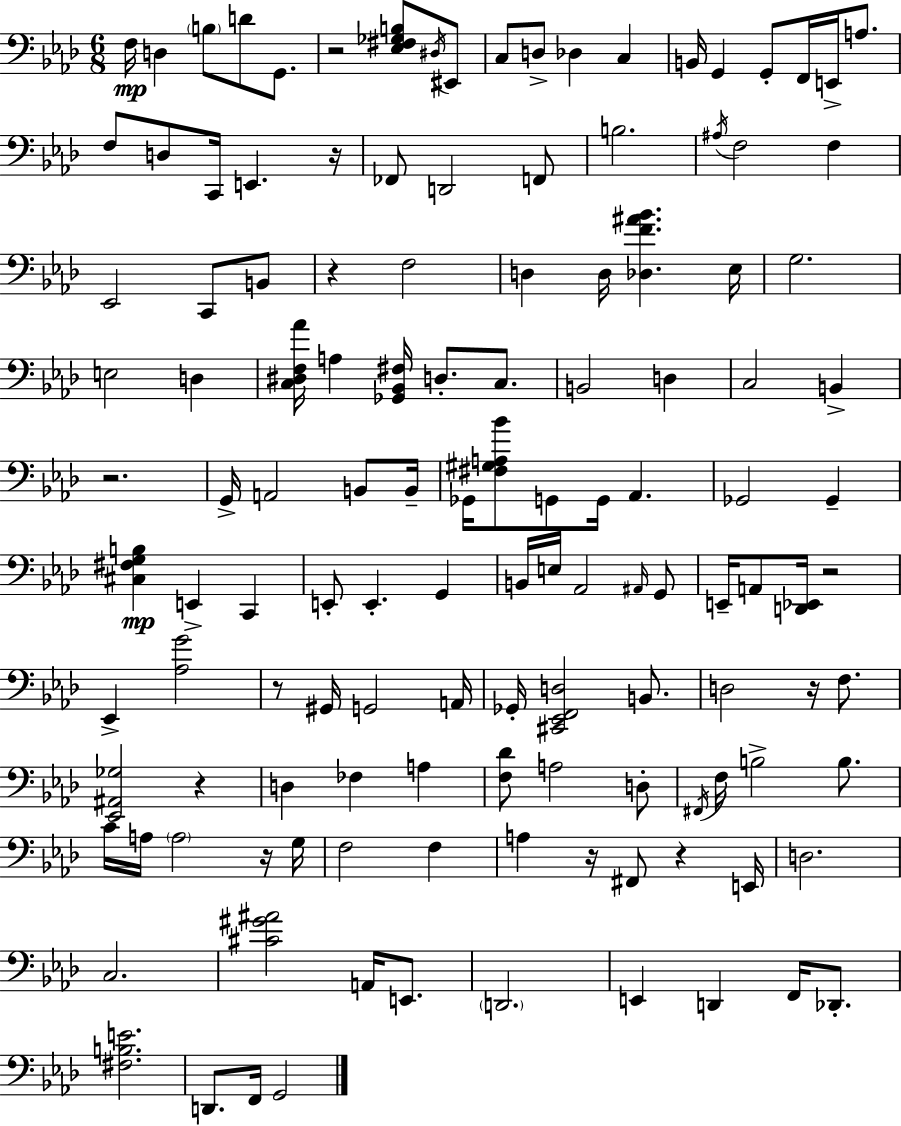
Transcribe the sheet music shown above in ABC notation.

X:1
T:
M:6/8
L:1/8
K:Fm clef=bass
!mp!F,/2 =D,2 =B, =D G,,3/2 | z4 [E,^F,_G,=B,] {/^D,/2} ^E,, | C, !accent!=D, _D,2 C,2 | =B,,/2 G,,2 .G,, F,,/2 !accent!=E,,/2 =A,3/2 |
F, =D, C,,/2 =E,,3 z/2 | _F,, =D,,4 =F,, | =B,6 | {/^A,/2} F,4 F,2 |
E,,4 C,, =B,, | z2 F,4 | =D,2 =D,/2 [_D,F^AB]3 E,/2 | G,6 |
=E,4 =D,2 | [C,^D,F,A]/2 =A,2 [_G,,B,,^F,]/2 .=D,3/2 C,3/2 | =B,,4 =D,2 | C,4 !accent!=B,,2 |
z6 | !accent!G,,/2 =A,,4 =B,, !tenuto!=B,,/2 | _G,,/2 [^F,^G,=A,B] =G,, =G,,/2 _A,,3 | _G,,4 !tenuto!_G,,2 |
!mp![^C,^F,G,=B,]2 !accent!=E,,2 =C,,2 | .=E,, .=E,,3 G,,2 | =B,,/2 =E,/2 A,,4 {^A,,/2} G,, | !tenuto!=E,,/2 =A,, [=D,,_E,,]/2 z4 |
!accent!E,,2 [A,G]4 | z ^G,,/2 =G,,4 =A,,/2 | ._G,,/2 [^C,,E,,F,,=D,]4 =B,,3/2 | =D,4 z/2 F,3/2 |
[E,,^A,,_G,]4 z2 | =D,2 _F,2 =A,2 | [F,D] =A,4 .=D, | {/^F,,/2} =F,/2 !accent!=B,4 =B,3/2 |
C/2 =A,/2 =A,4 z/2 G,/2 | F,4 F,2 | =A,2 z/2 ^F,, z2 =E,,/2 | =D,6 |
C,6 | [^C^G^A]4 =A,,/2 =E,,3/2 | =D,,6 | =E,,2 =D,,2 F,,/2 ._D,,3/2 |
[^F,=B,=E]6 | =D,,3/2 F,,/2 G,,4 |]